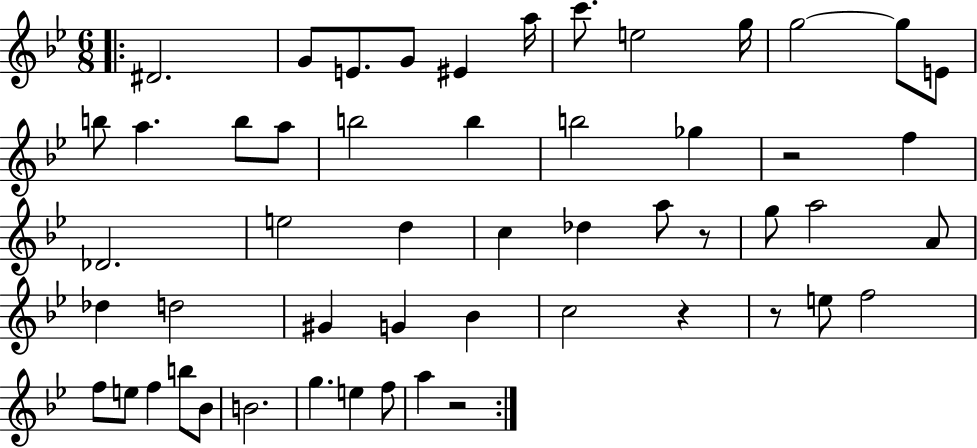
X:1
T:
M:6/8
L:1/8
K:Bb
|: ^D6 | G =E3/2 G ^E2 a/2 | c'3/2 =e4 g/2 | g4- g =E |
=b a3 =b a | =b4 =b2 | =b4 _g2 | z4 f2 |
_D6 | =e4 d2 | c2 _d2 a z | g a4 A |
_d2 =d4 | ^G2 =G2 B2 | c4 z2 | z =e f4 |
f =e f2 =b _B | =B6 | g3 =e2 f | a2 z4 :|